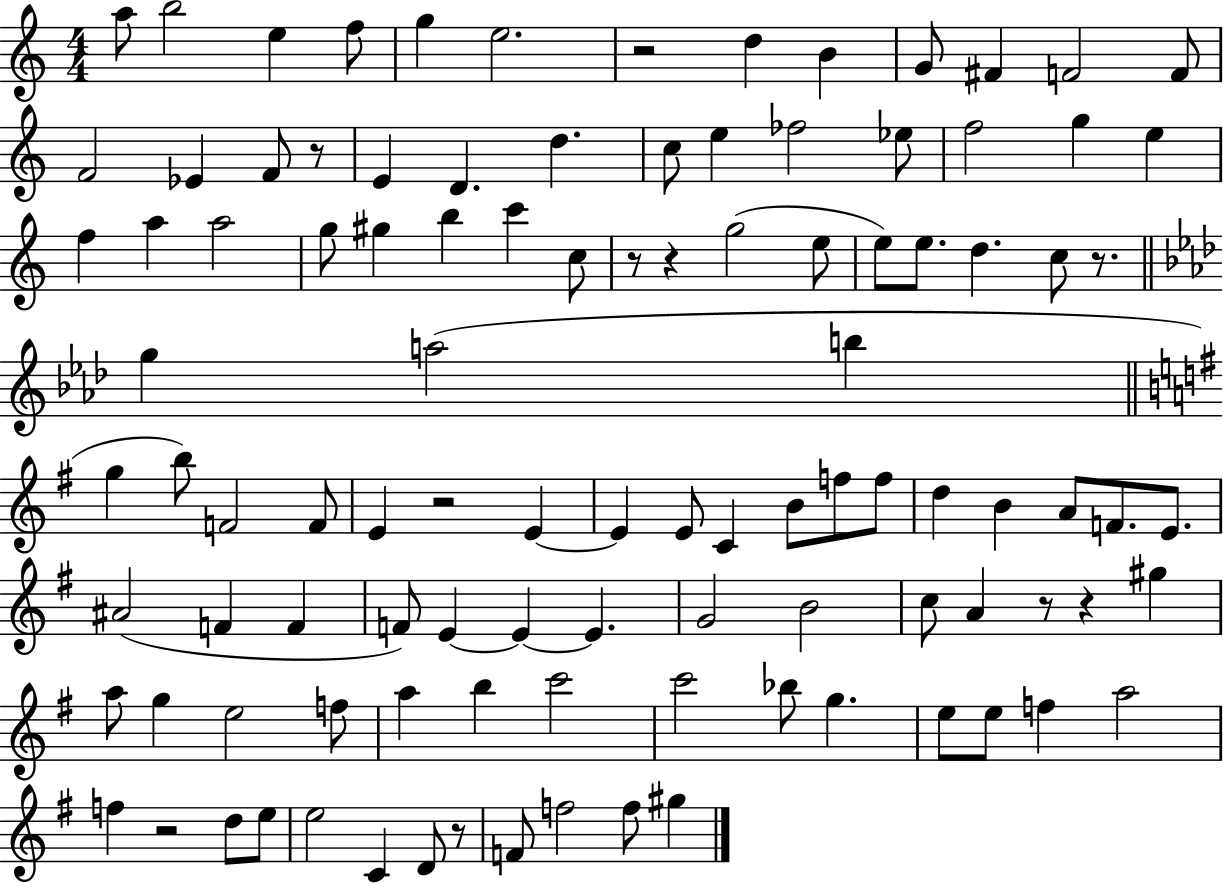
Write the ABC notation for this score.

X:1
T:
M:4/4
L:1/8
K:C
a b4 e2 f | g2 e6 | z4 d2 B2 | G ^F2 =F4 =F |
F4 _E2 F z | E2 D3 d3 | c e2 _f4 _e | f4 g2 e2 |
f2 a2 a4 | g ^g2 b2 c'2 c | z z2 (g4 e | e) e3/2 d3 c z3/2 ||
K:Fm
g2 (=a4 =b2 ||
K:G
g2 b) =F4 =F | E2 z4 E2- | E2 E C2 B =f =f | d2 B2 A =F3/2 E3/2 |
(^A4 =F2 =F2 | =F) E2- E2- E3 | G4 B4 | c A2 z z2 ^g2 |
a g2 e4 =f | a2 b2 c'4 | c'4 _b g3 | e e =f2 a4 |
=f2 z4 d e | e4 C2 D z | =F =f4 =f ^g2 |]